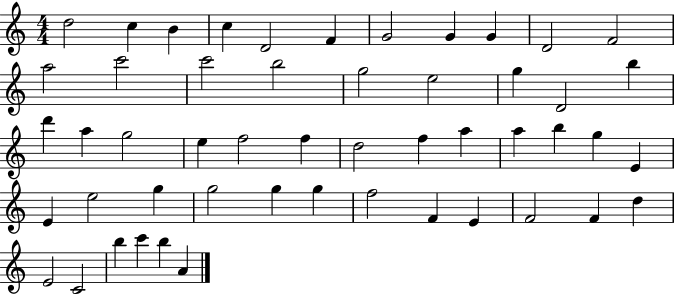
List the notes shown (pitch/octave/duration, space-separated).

D5/h C5/q B4/q C5/q D4/h F4/q G4/h G4/q G4/q D4/h F4/h A5/h C6/h C6/h B5/h G5/h E5/h G5/q D4/h B5/q D6/q A5/q G5/h E5/q F5/h F5/q D5/h F5/q A5/q A5/q B5/q G5/q E4/q E4/q E5/h G5/q G5/h G5/q G5/q F5/h F4/q E4/q F4/h F4/q D5/q E4/h C4/h B5/q C6/q B5/q A4/q